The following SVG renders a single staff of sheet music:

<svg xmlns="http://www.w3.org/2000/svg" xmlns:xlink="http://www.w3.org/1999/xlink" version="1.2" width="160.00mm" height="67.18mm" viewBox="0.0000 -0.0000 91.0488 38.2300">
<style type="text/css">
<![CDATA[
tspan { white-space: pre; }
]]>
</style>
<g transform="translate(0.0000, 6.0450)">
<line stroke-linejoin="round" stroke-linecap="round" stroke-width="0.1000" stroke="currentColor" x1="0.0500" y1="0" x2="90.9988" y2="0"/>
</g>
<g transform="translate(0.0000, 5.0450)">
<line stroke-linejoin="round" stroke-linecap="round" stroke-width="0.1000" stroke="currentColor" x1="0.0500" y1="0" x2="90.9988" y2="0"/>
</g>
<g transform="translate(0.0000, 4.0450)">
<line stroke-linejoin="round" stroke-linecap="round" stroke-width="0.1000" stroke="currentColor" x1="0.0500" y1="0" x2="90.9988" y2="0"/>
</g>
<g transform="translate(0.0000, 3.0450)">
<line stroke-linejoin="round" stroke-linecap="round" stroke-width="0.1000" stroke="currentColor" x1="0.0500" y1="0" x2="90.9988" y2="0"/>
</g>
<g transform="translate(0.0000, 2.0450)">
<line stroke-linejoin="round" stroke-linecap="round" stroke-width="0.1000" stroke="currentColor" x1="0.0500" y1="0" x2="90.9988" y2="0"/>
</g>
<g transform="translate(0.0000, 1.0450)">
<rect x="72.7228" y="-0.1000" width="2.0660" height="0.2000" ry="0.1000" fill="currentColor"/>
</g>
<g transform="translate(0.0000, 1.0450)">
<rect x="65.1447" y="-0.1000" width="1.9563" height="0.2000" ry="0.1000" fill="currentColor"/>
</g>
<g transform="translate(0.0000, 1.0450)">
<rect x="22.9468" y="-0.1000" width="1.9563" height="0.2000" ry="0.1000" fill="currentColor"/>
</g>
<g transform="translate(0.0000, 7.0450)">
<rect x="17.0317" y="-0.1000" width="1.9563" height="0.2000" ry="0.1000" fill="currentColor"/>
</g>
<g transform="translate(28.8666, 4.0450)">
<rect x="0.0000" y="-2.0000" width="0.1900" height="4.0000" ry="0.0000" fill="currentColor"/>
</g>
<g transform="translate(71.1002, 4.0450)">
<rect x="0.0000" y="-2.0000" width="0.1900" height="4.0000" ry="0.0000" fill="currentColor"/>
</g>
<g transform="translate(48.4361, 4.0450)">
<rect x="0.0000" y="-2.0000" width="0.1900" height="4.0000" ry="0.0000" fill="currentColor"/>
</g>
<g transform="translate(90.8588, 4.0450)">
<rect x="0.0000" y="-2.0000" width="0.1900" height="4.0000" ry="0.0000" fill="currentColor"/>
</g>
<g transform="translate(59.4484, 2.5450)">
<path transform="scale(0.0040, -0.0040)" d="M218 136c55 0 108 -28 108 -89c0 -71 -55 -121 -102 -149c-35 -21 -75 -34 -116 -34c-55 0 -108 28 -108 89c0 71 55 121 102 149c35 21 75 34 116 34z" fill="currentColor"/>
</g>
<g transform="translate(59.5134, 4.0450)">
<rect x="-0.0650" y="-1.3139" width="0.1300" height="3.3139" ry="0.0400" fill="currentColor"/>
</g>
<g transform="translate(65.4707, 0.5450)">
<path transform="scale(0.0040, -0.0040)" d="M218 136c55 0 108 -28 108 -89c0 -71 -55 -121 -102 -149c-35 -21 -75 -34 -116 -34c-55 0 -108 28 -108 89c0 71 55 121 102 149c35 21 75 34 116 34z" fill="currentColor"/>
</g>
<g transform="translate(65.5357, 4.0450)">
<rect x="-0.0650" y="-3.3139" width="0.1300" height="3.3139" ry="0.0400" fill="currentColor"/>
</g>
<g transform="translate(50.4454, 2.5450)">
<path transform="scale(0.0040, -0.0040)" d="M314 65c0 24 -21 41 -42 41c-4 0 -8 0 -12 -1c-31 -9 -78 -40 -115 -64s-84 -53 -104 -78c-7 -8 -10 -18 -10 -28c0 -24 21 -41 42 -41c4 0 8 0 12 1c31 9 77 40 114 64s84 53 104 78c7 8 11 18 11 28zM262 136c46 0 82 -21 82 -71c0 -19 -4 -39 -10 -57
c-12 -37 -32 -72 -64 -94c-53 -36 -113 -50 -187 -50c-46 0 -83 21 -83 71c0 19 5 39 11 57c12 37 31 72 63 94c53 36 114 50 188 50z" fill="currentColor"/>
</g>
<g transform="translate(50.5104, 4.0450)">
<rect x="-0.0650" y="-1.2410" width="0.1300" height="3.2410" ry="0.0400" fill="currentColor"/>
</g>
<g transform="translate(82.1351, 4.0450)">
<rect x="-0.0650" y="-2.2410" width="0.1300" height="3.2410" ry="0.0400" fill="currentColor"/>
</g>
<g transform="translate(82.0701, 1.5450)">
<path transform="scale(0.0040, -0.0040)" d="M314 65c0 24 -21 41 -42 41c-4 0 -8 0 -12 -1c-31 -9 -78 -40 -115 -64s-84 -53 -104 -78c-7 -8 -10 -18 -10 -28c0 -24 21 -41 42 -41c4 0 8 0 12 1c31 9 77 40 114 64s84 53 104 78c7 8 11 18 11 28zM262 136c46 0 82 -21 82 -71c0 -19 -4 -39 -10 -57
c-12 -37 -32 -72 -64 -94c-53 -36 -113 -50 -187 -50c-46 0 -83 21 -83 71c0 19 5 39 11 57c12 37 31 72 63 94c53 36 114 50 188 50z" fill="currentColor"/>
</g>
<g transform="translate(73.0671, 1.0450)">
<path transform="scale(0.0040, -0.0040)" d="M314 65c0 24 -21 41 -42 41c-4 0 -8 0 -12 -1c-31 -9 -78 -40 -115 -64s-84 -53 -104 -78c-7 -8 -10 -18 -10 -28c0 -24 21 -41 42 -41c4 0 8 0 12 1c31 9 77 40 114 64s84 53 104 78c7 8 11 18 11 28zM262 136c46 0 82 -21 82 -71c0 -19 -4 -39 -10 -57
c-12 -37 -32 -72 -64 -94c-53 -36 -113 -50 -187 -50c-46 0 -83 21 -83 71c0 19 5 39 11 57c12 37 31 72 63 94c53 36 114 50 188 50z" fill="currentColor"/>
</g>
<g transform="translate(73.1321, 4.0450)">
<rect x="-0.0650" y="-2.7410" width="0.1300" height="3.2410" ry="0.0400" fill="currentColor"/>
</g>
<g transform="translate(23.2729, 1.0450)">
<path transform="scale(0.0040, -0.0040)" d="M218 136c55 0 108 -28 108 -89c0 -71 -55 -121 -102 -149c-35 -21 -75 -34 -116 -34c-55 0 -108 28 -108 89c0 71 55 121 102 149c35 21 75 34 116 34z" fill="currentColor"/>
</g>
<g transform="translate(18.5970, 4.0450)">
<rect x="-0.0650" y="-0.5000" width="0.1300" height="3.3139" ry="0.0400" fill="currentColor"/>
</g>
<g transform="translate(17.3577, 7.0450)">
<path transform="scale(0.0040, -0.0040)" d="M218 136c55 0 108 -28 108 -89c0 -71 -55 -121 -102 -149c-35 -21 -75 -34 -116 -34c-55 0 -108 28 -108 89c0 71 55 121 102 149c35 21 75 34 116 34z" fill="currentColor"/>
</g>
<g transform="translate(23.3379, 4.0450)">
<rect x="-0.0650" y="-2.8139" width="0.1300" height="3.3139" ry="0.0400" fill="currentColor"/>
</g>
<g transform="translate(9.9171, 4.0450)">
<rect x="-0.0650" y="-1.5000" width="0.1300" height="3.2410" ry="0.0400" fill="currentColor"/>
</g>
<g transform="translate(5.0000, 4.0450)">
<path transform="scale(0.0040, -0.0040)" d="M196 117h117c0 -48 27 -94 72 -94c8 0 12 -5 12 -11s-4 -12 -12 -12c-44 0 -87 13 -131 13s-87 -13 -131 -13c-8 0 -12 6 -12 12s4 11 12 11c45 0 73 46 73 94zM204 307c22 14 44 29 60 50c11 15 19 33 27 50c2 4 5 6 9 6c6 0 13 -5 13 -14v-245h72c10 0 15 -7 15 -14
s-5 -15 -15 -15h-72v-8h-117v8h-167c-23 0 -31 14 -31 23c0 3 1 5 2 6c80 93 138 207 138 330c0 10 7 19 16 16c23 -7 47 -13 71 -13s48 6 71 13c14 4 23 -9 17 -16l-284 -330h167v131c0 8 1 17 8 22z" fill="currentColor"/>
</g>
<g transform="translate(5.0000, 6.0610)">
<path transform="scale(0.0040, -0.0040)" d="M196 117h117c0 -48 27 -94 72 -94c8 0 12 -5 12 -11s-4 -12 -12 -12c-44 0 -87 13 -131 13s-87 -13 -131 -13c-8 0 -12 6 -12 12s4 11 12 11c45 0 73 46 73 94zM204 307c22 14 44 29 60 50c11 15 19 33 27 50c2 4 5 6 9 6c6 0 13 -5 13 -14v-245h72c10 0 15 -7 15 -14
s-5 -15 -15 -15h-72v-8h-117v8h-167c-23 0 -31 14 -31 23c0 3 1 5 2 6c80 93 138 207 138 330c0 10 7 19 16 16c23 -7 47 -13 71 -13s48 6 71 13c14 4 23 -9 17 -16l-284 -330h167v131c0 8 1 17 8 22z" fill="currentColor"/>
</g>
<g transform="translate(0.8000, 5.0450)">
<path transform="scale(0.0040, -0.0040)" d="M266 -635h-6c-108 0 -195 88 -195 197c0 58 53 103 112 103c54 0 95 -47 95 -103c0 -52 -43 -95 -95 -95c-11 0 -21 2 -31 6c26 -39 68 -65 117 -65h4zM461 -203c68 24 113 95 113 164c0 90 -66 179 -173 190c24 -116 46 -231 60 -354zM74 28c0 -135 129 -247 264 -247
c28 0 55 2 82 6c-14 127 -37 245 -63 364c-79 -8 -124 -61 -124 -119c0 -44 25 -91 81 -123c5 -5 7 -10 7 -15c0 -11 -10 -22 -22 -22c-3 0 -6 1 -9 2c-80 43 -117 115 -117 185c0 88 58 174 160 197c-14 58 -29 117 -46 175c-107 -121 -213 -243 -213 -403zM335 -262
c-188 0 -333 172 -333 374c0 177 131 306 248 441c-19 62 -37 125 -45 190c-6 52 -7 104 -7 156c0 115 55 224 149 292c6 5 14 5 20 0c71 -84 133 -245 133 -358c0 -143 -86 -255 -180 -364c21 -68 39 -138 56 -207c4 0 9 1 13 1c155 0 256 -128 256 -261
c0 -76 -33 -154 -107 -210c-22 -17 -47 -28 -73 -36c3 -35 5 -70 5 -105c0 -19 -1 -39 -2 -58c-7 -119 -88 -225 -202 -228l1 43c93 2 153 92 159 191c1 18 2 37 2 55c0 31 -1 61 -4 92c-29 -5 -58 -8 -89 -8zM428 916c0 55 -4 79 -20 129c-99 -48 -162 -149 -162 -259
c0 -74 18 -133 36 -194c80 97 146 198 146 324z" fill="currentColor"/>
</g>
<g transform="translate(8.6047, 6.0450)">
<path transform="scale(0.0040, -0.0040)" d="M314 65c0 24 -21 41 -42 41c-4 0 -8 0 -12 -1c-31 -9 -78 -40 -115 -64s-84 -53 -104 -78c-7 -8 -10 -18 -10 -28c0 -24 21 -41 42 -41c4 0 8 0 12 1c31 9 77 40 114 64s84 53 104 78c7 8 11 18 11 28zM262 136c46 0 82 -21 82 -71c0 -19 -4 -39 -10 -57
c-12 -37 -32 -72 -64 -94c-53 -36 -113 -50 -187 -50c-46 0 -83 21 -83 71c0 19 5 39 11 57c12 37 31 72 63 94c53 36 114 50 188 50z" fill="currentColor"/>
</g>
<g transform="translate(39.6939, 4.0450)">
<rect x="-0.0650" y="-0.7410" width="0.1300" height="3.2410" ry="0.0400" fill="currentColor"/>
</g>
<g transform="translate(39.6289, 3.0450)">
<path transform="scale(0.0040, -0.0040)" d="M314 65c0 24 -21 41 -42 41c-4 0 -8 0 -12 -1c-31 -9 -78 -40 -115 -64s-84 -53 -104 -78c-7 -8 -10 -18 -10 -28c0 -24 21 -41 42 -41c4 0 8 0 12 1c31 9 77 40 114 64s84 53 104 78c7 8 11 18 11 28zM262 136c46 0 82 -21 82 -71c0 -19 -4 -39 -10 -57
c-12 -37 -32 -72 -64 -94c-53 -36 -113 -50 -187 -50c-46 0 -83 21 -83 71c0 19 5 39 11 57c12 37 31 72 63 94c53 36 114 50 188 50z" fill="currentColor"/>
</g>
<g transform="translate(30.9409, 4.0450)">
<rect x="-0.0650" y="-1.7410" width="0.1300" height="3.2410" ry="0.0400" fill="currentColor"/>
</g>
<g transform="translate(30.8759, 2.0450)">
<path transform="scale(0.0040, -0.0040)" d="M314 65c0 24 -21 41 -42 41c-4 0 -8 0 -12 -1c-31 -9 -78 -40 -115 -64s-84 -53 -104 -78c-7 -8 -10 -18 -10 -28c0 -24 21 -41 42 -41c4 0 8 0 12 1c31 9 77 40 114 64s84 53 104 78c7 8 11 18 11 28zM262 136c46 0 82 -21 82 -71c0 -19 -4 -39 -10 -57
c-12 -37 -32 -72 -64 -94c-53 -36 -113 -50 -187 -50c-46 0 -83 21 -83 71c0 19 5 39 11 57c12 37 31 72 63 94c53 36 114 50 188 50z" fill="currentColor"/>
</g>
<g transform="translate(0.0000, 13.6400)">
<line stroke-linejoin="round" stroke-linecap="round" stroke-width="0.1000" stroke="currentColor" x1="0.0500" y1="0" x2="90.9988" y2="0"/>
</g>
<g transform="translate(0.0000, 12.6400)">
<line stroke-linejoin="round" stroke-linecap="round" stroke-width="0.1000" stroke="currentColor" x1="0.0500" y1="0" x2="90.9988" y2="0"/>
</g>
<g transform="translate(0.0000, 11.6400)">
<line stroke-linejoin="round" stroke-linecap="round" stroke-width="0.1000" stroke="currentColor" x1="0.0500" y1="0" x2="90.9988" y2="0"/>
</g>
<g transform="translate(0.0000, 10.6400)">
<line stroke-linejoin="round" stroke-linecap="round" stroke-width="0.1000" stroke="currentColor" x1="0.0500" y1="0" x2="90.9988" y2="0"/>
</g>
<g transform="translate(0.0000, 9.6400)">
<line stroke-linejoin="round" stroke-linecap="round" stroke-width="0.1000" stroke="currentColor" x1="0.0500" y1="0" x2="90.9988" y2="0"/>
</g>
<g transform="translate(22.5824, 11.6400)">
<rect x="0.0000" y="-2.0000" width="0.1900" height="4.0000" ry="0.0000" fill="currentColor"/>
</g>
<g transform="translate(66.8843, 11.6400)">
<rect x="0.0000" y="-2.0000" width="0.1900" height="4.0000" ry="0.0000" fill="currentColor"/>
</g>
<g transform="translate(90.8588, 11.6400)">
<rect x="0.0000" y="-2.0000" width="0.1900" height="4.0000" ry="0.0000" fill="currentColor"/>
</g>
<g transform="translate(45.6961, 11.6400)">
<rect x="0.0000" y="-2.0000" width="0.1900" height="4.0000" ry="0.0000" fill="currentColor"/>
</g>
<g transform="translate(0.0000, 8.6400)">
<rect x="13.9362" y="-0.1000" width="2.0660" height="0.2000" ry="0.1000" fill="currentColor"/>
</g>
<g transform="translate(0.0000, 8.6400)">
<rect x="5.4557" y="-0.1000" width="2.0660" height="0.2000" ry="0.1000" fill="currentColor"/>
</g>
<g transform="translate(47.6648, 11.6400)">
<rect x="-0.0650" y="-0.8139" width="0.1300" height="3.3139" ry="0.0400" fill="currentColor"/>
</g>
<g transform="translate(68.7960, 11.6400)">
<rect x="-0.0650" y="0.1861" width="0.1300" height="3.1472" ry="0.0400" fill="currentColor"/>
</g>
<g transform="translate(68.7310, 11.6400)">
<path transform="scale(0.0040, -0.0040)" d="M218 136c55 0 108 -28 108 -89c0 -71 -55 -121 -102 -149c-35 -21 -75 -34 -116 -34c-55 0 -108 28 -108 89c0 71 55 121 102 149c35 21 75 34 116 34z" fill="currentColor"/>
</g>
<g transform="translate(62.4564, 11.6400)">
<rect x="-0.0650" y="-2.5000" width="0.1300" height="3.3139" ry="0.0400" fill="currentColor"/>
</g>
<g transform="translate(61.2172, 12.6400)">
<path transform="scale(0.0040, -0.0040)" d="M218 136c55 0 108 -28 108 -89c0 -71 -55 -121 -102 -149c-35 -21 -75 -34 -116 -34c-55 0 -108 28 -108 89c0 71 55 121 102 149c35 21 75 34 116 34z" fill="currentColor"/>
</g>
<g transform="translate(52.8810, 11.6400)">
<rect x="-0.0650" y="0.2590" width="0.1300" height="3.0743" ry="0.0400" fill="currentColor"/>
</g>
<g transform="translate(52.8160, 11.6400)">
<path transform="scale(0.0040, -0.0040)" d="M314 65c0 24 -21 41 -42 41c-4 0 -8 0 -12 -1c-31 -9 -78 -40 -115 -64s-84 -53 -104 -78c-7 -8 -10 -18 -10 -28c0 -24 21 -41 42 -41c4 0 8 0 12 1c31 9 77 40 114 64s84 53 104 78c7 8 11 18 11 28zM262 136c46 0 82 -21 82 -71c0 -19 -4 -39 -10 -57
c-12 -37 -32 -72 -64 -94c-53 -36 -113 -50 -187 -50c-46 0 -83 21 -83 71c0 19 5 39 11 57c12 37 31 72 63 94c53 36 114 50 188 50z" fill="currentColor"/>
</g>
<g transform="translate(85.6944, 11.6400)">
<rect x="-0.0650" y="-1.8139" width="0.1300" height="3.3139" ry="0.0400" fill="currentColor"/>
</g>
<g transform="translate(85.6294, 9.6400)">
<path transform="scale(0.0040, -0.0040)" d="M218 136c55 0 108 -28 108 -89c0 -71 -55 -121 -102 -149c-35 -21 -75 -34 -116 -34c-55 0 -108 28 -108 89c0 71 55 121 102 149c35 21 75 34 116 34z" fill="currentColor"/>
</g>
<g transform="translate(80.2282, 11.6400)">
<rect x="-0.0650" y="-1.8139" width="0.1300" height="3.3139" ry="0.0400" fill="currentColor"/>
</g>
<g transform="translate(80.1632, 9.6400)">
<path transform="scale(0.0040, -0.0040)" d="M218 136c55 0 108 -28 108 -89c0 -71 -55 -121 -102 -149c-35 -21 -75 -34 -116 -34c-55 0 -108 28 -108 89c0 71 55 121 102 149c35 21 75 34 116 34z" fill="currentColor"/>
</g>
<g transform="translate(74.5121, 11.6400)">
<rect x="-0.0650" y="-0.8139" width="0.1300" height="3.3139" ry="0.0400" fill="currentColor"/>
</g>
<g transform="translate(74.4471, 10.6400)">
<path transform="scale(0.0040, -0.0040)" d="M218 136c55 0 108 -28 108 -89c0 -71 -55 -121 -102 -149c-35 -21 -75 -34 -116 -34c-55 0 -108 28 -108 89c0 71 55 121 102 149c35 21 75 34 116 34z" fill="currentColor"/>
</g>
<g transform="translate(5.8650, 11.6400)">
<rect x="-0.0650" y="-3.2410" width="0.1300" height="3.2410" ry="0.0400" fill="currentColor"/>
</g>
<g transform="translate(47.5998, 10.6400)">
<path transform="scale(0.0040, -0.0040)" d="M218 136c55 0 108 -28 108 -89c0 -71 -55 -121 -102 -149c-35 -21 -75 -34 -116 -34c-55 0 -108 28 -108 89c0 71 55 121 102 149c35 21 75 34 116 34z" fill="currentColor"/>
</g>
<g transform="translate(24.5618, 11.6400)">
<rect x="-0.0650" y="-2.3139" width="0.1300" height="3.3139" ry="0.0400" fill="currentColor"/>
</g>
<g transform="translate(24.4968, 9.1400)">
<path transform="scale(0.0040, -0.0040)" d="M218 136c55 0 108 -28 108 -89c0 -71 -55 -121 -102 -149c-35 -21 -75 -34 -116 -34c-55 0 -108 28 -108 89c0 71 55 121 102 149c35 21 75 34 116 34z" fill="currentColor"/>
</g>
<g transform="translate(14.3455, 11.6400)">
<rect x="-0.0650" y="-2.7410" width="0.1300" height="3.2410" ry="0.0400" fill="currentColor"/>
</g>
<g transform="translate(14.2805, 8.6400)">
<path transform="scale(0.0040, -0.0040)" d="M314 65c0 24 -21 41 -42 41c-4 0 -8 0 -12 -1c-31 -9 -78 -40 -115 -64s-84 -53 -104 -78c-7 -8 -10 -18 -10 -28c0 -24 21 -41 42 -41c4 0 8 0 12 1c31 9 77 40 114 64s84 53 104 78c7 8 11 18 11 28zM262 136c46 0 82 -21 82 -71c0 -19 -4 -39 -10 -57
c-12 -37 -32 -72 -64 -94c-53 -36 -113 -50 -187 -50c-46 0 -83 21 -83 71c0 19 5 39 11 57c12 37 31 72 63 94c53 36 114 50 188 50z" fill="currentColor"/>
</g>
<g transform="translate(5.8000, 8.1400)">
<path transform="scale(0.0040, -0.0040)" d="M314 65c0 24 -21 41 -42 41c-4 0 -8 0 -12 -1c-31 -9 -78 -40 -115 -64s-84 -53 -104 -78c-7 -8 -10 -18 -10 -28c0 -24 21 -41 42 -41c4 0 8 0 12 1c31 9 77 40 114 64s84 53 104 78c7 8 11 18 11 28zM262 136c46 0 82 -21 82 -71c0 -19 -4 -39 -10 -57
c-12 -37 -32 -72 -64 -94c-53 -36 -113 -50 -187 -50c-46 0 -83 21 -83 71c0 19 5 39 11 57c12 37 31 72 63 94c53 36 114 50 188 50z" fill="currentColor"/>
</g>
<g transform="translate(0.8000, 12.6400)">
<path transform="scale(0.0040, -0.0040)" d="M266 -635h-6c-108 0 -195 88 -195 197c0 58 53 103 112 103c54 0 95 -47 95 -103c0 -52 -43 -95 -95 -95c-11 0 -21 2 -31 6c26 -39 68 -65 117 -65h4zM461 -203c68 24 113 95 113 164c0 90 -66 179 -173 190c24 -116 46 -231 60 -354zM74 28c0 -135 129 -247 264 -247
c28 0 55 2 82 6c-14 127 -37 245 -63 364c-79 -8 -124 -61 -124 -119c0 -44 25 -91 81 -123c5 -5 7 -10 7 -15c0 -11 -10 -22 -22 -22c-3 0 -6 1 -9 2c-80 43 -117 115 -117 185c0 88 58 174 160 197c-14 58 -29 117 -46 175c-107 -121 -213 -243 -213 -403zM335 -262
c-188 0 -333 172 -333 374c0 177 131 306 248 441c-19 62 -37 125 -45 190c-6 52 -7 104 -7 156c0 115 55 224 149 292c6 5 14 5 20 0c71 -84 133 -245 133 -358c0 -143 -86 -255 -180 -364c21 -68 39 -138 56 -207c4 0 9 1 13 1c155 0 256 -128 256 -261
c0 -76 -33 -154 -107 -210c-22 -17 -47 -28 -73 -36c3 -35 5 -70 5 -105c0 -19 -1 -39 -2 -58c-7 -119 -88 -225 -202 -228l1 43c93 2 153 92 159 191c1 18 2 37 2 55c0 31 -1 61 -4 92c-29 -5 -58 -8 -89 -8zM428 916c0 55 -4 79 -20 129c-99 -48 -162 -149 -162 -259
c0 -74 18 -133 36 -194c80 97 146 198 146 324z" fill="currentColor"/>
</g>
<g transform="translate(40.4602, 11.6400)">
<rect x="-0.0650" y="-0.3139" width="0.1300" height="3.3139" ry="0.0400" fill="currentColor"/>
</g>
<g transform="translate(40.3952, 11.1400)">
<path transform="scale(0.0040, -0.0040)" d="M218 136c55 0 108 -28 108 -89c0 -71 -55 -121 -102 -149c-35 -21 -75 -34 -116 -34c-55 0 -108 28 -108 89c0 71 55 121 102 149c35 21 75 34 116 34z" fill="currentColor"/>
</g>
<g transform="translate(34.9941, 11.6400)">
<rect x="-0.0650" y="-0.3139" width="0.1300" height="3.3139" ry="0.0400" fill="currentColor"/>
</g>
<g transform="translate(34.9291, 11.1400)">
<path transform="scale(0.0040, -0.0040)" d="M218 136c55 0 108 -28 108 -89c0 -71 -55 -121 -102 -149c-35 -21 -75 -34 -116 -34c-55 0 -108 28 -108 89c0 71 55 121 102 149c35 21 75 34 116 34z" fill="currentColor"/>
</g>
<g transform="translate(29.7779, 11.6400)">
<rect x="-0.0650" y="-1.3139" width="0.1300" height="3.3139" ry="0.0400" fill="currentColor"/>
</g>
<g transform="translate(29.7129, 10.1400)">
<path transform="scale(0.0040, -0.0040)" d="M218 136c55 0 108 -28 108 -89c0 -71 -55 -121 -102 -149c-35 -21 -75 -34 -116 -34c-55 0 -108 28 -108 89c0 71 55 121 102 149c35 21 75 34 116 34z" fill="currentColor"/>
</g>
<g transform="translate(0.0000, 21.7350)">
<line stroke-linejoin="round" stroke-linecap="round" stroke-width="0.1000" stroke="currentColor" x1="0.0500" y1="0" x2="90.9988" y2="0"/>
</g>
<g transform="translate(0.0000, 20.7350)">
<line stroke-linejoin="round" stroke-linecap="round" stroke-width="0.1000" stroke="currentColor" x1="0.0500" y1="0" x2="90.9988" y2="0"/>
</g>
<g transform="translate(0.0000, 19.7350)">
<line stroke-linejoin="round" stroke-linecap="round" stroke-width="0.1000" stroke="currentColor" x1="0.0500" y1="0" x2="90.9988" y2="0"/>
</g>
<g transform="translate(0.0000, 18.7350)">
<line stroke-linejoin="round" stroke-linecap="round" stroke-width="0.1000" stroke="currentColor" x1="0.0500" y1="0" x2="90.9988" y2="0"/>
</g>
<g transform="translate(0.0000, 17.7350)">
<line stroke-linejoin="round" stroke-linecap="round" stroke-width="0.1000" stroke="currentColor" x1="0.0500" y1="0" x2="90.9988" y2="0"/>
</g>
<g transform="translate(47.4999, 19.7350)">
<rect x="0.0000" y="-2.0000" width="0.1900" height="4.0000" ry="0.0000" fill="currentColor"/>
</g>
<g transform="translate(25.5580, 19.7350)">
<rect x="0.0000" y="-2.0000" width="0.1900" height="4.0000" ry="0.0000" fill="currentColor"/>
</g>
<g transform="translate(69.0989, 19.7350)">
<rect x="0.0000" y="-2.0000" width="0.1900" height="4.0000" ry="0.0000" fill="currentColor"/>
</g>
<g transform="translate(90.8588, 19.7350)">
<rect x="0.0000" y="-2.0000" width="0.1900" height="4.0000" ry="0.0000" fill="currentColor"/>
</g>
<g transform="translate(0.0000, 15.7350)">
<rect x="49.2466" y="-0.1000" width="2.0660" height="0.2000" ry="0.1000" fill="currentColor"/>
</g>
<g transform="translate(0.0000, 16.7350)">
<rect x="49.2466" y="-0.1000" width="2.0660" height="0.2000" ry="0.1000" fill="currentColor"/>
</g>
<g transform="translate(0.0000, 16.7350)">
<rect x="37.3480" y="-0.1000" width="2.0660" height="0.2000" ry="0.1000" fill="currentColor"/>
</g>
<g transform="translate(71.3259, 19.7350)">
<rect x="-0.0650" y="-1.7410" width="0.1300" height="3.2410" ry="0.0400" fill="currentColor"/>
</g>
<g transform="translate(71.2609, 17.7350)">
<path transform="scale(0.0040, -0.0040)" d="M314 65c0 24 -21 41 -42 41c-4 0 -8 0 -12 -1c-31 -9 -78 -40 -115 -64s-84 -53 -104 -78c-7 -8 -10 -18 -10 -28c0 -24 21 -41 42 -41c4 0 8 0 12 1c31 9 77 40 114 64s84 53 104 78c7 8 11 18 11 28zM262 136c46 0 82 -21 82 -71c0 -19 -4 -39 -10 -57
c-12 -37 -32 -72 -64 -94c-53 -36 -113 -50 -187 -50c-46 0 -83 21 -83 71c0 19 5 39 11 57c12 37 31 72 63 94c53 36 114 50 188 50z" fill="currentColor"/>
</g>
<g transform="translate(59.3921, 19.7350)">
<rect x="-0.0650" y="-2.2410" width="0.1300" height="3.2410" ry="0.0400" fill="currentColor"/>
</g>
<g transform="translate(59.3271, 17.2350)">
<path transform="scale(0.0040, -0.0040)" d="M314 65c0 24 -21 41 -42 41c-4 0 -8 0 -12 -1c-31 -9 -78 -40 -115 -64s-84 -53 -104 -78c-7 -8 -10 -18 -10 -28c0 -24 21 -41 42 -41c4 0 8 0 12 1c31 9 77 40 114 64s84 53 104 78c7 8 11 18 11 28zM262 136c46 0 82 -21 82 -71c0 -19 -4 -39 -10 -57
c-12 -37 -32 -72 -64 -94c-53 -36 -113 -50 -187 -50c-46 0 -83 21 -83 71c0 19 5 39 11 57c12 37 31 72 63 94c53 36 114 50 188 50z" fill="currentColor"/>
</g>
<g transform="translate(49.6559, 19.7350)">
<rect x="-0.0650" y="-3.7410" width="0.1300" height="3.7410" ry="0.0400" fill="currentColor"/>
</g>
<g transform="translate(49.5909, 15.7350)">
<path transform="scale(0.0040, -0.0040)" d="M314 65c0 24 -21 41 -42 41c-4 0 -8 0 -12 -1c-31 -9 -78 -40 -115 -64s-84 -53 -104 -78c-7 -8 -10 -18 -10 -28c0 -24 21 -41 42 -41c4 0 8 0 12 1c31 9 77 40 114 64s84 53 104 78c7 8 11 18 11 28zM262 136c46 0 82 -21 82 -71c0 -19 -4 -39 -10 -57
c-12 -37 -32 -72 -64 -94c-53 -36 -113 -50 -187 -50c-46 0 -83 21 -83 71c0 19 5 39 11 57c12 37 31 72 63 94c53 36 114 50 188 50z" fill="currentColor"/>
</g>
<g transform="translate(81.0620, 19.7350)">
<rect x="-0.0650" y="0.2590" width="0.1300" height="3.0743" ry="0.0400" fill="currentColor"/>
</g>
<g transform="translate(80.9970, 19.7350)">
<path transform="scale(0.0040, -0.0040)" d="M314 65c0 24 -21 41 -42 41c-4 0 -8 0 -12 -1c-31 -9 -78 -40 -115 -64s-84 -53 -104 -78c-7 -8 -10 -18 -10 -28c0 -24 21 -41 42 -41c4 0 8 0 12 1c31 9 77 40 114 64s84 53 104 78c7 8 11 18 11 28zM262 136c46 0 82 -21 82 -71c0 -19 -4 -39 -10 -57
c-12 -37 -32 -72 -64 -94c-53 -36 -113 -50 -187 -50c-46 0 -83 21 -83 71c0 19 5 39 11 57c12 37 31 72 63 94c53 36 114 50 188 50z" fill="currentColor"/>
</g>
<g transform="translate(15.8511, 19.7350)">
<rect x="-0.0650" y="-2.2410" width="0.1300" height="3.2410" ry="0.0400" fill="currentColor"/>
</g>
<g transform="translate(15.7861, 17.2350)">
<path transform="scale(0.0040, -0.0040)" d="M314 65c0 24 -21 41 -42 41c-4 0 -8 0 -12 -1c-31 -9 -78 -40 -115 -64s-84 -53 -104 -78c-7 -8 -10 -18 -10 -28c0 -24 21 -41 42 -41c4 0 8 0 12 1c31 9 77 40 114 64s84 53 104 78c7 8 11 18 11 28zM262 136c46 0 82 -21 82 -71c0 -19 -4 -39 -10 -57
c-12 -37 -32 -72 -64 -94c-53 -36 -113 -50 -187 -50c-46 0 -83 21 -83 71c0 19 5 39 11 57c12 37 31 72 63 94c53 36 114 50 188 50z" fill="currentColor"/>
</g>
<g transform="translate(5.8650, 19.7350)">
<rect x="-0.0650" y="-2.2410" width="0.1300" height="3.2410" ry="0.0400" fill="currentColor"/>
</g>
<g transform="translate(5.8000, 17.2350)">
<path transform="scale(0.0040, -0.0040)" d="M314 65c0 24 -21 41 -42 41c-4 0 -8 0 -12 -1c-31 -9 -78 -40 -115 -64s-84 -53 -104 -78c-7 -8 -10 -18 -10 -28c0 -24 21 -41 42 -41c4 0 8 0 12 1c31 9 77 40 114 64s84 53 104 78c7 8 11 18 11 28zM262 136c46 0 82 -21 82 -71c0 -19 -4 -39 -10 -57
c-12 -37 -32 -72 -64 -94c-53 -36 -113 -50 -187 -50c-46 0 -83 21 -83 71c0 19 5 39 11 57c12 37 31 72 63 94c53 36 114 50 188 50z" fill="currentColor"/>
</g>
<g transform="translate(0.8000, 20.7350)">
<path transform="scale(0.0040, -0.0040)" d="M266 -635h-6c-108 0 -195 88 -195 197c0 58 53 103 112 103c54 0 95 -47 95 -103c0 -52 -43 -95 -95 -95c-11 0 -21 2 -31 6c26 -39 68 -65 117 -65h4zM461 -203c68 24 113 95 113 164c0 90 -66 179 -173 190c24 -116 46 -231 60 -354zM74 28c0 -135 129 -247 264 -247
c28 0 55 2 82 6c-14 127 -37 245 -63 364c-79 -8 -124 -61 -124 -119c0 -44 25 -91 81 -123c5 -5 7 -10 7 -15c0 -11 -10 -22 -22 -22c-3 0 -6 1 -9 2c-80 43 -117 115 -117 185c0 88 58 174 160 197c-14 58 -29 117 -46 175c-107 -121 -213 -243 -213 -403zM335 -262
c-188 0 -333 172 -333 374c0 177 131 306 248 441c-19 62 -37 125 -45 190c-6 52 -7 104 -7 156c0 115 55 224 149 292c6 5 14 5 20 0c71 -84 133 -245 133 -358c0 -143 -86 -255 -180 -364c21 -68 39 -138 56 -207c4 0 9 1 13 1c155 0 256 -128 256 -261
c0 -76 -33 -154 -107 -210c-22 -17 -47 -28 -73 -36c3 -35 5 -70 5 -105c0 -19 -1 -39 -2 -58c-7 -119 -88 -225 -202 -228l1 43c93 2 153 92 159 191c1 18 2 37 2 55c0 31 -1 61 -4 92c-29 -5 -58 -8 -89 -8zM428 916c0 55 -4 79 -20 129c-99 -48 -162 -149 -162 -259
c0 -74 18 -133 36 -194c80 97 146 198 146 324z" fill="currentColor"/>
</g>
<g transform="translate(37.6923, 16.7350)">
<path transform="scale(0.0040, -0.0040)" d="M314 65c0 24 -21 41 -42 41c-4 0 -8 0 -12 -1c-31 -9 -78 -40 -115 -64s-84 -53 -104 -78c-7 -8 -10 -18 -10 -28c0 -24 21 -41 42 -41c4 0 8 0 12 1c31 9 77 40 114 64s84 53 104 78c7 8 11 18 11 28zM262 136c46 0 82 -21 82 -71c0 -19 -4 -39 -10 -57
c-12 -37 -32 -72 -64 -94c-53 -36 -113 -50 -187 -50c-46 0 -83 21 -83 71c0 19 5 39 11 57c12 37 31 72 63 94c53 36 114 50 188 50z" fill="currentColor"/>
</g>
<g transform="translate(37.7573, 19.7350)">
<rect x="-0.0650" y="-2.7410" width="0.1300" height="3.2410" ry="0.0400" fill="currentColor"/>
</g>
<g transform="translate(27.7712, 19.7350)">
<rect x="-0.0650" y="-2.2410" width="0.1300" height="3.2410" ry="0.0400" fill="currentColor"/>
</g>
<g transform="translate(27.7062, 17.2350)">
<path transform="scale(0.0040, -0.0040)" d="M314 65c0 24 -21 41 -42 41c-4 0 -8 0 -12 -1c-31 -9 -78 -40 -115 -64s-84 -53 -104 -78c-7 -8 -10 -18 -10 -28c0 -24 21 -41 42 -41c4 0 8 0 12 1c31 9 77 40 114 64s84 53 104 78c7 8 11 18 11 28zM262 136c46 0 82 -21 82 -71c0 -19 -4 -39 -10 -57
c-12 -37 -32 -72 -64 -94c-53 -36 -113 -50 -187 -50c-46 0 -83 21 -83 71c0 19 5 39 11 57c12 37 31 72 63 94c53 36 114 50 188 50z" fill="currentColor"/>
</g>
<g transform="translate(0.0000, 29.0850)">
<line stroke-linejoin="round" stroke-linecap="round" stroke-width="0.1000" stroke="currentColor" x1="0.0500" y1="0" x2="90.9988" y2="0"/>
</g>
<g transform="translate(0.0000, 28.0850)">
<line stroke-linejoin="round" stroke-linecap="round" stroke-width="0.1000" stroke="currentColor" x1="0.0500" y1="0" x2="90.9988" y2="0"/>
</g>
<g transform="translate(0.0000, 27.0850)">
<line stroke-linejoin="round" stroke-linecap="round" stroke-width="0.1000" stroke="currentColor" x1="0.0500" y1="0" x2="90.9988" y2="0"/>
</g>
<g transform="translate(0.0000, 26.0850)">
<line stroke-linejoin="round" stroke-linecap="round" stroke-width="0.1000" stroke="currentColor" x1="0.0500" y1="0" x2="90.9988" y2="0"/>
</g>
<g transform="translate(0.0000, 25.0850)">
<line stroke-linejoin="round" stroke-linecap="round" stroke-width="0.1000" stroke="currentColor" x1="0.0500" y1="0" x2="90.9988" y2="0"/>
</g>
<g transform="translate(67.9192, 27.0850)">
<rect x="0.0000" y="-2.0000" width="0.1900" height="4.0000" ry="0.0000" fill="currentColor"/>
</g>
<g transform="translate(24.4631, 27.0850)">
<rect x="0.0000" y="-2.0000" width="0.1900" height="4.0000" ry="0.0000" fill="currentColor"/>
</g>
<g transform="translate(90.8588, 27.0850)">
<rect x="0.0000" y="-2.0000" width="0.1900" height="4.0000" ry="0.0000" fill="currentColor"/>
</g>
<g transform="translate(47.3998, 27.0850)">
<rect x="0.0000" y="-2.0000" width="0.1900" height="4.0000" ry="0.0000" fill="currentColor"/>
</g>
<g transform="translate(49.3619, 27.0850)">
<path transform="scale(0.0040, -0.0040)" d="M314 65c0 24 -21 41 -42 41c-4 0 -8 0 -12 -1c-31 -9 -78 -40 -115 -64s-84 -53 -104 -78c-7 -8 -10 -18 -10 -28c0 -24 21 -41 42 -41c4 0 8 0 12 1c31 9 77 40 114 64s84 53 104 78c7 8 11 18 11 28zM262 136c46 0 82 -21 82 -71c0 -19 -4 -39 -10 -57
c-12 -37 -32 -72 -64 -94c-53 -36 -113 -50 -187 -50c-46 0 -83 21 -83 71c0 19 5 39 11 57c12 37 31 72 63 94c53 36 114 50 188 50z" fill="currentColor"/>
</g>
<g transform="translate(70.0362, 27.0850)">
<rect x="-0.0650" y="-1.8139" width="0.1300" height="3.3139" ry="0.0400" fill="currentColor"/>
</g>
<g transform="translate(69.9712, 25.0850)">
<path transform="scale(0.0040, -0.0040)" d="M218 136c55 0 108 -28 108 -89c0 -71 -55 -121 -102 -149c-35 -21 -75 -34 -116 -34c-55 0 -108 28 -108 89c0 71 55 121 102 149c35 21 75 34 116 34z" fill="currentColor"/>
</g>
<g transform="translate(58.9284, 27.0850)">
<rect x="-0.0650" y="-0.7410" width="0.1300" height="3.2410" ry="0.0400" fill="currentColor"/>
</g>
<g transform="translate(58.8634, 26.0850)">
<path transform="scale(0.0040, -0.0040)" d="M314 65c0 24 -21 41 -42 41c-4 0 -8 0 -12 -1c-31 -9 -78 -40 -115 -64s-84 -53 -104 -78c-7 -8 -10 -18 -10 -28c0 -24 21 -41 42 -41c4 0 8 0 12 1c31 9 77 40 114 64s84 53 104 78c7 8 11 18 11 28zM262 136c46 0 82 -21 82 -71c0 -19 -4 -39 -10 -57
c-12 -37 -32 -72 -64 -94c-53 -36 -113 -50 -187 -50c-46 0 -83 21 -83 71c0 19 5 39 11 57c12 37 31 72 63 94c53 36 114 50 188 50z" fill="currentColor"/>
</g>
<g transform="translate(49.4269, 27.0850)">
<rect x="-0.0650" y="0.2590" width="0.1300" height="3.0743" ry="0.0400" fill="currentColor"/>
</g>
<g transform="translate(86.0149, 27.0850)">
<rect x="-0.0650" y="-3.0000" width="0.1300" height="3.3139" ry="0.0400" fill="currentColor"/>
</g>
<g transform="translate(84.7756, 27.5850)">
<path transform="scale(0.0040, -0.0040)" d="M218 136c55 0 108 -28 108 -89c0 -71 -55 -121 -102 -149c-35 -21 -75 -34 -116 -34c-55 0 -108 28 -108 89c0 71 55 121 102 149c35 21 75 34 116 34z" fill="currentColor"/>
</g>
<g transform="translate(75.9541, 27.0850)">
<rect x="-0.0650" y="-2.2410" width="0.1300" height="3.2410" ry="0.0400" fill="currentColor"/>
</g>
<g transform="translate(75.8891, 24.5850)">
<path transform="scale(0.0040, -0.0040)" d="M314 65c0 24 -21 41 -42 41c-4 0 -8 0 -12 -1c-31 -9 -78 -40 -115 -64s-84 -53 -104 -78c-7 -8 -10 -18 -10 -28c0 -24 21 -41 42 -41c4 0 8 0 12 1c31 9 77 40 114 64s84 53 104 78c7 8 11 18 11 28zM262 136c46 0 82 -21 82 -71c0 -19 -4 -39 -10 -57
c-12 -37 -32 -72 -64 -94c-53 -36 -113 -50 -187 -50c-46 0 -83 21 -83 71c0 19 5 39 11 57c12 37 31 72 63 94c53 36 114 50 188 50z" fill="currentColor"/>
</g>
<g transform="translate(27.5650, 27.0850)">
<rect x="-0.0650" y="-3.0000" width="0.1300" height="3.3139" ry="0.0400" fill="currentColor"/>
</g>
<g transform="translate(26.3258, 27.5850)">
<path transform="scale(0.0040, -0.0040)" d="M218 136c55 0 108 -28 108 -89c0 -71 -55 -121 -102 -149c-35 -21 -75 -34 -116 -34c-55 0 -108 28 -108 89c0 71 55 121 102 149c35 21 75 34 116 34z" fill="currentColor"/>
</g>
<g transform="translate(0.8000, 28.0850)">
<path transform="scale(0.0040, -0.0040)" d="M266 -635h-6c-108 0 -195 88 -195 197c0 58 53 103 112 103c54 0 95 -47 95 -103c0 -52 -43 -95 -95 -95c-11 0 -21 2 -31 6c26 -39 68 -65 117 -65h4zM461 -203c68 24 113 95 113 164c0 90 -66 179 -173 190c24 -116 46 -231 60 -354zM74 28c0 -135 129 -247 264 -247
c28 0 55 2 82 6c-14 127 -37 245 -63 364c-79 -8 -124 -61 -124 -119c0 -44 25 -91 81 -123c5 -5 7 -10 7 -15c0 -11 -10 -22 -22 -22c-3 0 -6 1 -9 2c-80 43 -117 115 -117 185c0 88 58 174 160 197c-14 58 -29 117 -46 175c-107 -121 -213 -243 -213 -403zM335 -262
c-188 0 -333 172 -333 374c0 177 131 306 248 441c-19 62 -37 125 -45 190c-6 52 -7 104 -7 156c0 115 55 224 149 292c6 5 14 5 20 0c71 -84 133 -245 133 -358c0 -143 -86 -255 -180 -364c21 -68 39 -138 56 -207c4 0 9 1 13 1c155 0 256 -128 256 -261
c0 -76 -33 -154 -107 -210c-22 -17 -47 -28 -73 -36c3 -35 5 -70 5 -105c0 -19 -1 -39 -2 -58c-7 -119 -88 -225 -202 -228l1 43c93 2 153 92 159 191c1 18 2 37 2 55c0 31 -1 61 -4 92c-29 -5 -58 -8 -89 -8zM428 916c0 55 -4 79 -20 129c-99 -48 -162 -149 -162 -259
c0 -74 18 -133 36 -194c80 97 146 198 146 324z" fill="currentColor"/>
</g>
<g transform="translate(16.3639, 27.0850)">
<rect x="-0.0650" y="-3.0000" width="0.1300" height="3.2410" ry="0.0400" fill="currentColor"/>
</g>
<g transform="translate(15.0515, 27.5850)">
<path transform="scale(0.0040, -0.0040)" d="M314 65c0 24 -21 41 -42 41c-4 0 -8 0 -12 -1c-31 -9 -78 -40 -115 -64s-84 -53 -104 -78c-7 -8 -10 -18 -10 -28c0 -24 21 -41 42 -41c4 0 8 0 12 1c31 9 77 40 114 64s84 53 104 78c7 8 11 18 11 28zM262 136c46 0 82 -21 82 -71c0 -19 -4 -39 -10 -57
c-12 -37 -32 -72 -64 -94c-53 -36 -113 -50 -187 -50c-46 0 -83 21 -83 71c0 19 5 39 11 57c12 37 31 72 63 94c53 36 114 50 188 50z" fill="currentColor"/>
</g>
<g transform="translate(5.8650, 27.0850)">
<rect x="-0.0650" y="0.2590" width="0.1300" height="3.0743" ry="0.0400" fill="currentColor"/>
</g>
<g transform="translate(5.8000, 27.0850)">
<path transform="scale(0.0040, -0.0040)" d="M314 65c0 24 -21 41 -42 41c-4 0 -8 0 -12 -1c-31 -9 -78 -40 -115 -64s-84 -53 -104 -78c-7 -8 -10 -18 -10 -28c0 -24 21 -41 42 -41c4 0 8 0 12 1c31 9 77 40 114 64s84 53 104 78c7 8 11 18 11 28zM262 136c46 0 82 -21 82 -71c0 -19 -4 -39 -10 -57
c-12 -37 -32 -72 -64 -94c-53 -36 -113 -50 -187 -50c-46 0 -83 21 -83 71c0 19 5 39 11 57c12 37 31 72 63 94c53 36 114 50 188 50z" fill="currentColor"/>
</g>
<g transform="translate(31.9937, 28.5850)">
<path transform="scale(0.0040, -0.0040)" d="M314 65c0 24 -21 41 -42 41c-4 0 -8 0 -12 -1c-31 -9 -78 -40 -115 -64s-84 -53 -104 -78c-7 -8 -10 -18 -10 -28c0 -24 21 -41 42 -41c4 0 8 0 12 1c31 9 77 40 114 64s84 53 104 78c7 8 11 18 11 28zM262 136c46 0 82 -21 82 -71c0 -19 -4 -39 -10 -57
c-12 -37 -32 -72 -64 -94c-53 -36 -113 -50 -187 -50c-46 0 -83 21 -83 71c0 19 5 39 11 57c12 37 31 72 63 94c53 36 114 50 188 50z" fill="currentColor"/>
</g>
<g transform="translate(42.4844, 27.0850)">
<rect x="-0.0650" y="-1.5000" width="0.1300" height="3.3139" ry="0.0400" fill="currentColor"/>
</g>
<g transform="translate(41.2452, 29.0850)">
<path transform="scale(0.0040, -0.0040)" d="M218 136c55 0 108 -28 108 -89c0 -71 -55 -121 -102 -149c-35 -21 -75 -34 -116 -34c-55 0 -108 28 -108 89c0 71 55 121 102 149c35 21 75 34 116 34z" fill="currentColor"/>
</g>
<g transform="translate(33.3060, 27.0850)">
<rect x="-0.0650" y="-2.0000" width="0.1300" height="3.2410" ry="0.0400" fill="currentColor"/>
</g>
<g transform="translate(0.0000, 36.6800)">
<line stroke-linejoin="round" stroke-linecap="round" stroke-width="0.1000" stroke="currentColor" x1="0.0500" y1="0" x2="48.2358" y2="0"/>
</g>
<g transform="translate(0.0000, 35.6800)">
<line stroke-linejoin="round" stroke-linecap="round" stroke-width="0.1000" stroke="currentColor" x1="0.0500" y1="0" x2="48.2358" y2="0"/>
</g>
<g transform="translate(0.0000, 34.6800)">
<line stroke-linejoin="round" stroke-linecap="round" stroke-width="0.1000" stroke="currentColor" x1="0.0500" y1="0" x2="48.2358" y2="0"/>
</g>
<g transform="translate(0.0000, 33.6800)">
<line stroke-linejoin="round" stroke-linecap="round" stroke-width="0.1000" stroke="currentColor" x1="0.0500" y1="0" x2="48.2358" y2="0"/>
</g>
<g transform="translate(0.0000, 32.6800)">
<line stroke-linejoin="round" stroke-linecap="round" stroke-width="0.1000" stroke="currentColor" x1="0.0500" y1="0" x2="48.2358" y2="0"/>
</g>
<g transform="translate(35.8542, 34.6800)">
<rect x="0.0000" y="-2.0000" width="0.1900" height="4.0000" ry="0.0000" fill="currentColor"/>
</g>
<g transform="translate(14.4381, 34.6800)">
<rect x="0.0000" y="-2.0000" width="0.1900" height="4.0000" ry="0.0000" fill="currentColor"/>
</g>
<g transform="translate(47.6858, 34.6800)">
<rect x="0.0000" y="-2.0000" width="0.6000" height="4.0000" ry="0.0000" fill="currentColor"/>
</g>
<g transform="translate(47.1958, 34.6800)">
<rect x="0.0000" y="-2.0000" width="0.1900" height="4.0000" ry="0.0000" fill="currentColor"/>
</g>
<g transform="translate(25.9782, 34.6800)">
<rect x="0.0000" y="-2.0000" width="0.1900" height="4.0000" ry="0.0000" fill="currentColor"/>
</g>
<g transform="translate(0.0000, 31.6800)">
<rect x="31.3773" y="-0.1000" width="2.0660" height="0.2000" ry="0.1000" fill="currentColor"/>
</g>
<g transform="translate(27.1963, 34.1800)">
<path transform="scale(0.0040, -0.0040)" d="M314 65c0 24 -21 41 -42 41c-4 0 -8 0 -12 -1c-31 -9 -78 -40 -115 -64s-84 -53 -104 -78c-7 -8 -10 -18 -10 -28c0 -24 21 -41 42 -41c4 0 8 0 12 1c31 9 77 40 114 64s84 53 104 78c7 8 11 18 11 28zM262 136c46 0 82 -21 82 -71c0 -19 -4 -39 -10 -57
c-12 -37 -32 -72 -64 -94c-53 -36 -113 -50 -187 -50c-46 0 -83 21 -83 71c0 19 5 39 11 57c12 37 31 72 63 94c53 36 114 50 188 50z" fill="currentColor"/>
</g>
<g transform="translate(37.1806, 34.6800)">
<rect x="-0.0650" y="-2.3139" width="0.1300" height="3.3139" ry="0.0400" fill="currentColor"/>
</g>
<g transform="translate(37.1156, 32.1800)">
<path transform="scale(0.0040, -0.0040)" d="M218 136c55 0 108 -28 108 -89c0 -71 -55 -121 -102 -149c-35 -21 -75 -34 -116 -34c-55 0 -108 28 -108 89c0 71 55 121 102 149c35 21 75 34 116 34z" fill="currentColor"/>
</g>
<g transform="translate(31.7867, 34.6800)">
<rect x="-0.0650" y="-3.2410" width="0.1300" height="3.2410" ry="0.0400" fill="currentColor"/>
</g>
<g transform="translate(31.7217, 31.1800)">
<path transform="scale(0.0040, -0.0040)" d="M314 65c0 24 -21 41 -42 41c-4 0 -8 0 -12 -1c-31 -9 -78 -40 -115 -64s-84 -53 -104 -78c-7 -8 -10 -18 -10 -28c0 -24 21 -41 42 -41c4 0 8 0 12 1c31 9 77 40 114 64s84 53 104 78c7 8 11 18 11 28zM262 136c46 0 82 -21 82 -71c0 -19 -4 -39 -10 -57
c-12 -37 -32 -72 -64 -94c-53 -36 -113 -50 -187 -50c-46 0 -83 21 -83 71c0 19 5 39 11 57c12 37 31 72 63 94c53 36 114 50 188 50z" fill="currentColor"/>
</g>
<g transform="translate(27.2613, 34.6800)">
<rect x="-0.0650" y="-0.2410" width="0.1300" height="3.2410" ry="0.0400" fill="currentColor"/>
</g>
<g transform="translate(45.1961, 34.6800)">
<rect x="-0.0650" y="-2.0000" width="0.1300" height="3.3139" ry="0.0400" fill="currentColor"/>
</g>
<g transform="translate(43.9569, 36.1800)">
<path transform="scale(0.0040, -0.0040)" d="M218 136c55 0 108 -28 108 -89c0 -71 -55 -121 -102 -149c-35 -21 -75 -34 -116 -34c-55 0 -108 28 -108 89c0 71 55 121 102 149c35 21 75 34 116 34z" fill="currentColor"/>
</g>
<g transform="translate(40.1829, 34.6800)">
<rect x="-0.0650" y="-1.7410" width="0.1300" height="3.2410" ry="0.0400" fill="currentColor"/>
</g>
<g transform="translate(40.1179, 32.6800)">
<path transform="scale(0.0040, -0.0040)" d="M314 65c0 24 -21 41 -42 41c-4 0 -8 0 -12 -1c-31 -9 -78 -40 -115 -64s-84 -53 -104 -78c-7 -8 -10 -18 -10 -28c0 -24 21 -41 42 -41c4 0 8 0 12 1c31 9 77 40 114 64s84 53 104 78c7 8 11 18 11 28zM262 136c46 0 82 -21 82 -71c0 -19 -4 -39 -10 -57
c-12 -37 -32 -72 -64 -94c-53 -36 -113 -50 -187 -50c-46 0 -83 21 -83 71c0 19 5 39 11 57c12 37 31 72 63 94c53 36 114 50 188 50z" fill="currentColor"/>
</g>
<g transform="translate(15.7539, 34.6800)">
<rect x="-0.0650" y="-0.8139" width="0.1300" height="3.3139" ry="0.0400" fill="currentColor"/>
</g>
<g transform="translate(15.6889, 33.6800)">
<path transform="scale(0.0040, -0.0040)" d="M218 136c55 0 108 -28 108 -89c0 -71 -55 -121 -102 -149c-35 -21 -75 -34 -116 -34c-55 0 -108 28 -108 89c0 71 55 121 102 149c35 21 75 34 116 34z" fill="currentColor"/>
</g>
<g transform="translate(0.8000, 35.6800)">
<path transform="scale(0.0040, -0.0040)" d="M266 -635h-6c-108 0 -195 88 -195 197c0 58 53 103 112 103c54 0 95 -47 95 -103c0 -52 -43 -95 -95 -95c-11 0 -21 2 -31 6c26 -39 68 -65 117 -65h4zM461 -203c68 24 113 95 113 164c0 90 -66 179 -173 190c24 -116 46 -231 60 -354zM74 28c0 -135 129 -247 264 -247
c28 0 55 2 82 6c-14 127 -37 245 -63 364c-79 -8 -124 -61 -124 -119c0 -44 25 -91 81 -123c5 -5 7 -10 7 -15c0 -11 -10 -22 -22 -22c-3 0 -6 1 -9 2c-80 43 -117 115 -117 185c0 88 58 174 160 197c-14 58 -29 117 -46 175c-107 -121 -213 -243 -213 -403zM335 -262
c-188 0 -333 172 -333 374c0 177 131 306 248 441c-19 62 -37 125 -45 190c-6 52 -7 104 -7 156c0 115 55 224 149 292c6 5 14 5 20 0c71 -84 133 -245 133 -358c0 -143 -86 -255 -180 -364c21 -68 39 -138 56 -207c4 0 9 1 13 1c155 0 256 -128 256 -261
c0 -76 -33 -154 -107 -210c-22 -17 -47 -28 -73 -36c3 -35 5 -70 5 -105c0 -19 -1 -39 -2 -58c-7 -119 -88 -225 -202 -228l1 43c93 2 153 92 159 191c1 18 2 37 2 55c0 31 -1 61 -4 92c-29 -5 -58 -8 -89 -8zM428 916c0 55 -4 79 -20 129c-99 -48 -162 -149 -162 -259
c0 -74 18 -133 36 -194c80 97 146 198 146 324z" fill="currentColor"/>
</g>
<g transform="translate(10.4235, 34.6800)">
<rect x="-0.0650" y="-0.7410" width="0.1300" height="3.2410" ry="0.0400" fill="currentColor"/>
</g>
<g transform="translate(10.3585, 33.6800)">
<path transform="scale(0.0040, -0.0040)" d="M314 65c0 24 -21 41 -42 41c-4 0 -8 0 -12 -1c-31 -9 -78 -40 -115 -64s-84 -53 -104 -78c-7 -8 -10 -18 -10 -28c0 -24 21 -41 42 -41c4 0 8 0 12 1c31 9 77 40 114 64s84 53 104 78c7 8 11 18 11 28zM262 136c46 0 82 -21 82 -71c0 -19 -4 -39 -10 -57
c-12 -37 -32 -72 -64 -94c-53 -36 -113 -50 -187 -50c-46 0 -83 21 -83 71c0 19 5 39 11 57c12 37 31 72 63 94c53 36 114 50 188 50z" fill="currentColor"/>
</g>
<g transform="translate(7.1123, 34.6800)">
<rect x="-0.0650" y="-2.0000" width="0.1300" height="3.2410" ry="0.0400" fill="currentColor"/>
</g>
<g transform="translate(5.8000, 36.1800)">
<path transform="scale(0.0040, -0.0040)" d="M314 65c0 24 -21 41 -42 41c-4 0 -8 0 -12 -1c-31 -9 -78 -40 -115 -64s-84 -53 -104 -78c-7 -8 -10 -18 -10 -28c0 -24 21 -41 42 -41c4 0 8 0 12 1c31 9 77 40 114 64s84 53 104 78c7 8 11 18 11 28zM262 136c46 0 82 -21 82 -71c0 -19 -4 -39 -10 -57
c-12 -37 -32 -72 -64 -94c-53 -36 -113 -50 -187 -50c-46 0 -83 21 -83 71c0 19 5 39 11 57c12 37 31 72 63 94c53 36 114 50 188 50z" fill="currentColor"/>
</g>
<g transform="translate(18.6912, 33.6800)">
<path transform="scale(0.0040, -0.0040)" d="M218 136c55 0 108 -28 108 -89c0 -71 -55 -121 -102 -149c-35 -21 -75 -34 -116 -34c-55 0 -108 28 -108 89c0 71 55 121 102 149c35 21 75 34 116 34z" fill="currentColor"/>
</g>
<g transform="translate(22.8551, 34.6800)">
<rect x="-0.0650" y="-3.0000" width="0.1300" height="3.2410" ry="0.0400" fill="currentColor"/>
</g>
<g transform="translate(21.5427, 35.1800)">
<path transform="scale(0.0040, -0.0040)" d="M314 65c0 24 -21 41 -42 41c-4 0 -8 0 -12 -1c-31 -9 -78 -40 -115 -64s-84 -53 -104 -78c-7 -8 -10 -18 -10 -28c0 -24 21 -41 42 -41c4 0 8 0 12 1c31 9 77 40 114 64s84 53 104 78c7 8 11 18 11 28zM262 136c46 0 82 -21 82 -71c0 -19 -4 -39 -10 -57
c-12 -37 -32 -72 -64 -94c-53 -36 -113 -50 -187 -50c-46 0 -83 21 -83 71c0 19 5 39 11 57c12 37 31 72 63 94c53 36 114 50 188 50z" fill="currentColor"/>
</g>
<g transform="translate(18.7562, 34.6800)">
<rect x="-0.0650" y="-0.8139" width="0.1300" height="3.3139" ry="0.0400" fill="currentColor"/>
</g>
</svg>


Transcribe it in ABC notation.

X:1
T:
M:4/4
L:1/8
K:C
E4 C2 a2 | f4 d4 | e4 e2 b2 | a4 g4 |
b4 a4 | g2 e2 c2 c2 | d2 B4 G2 | B2 d2 f2 f2 |
g4 g4 | g4 a4 | c'4 g4 | f4 B4 |
B4 A4 | A2 F4 E2 | B4 d4 | f2 g4 A2 |
F4 d4 | d2 d2 A4 | c4 b4 | g2 f4 F2 |]